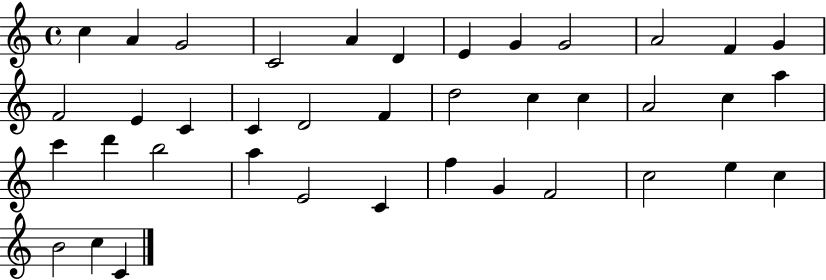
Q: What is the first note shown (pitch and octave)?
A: C5